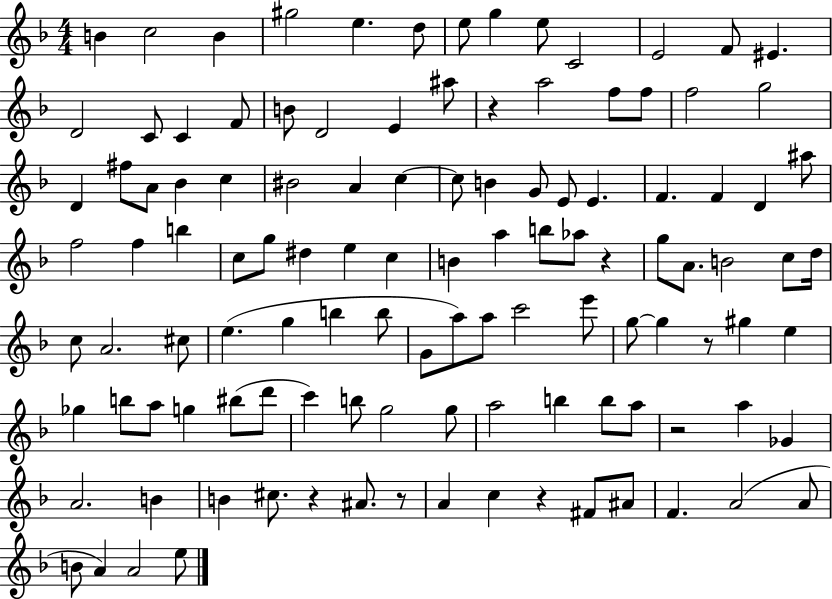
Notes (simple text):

B4/q C5/h B4/q G#5/h E5/q. D5/e E5/e G5/q E5/e C4/h E4/h F4/e E#4/q. D4/h C4/e C4/q F4/e B4/e D4/h E4/q A#5/e R/q A5/h F5/e F5/e F5/h G5/h D4/q F#5/e A4/e Bb4/q C5/q B#4/h A4/q C5/q C5/e B4/q G4/e E4/e E4/q. F4/q. F4/q D4/q A#5/e F5/h F5/q B5/q C5/e G5/e D#5/q E5/q C5/q B4/q A5/q B5/e Ab5/e R/q G5/e A4/e. B4/h C5/e D5/s C5/e A4/h. C#5/e E5/q. G5/q B5/q B5/e G4/e A5/e A5/e C6/h E6/e G5/e G5/q R/e G#5/q E5/q Gb5/q B5/e A5/e G5/q B#5/e D6/e C6/q B5/e G5/h G5/e A5/h B5/q B5/e A5/e R/h A5/q Gb4/q A4/h. B4/q B4/q C#5/e. R/q A#4/e. R/e A4/q C5/q R/q F#4/e A#4/e F4/q. A4/h A4/e B4/e A4/q A4/h E5/e